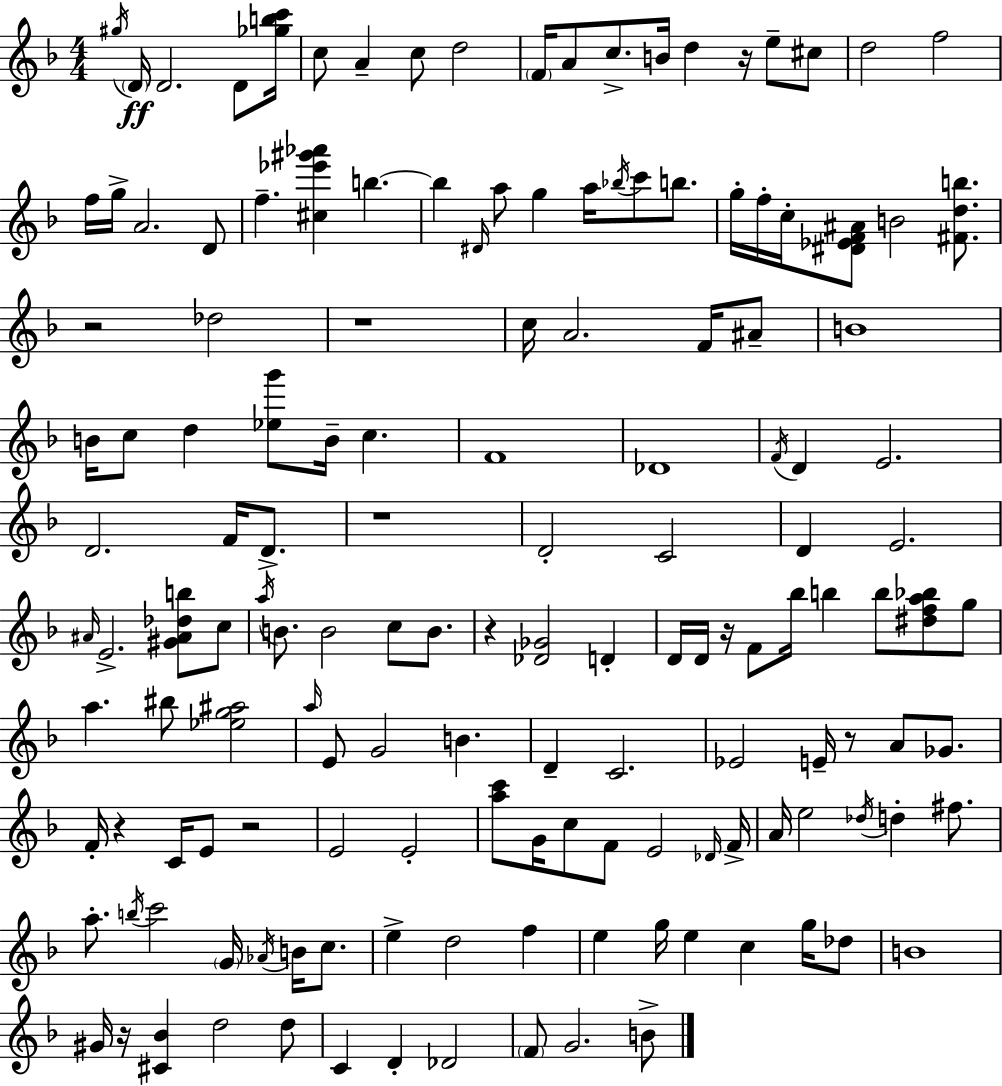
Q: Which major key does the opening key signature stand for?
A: F major